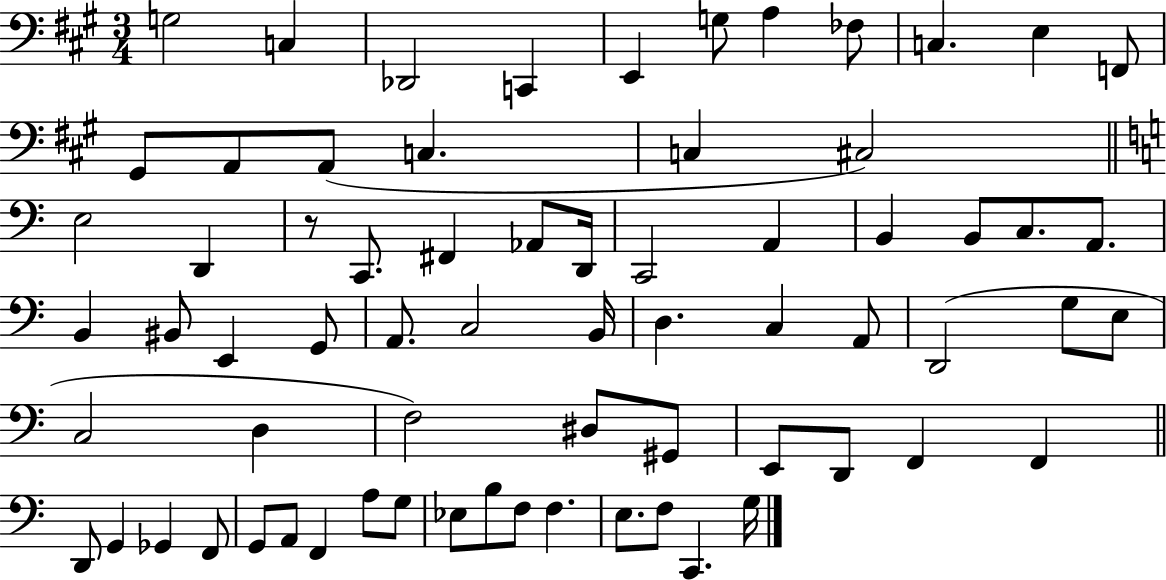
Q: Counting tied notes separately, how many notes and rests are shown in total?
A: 69